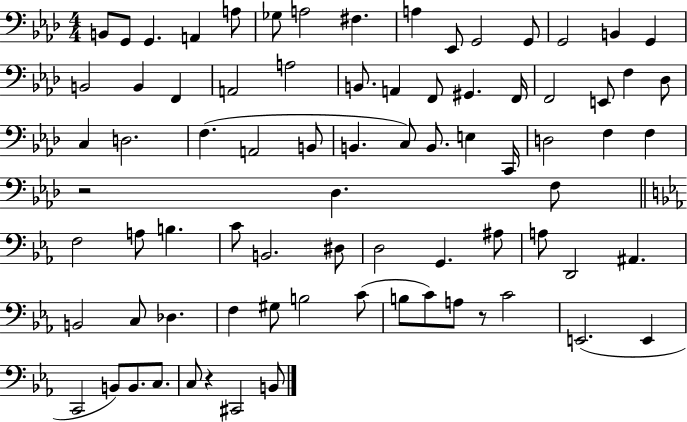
X:1
T:
M:4/4
L:1/8
K:Ab clef=bass
=B,, G,, G,,3 =A,,2 =A, | _G, =A,4 ^F,3 | =A,2 E,, G,,4 G,, | G,,4 =B,,2 G,,2 |
=B,,4 =B,,2 F,,2 | =A,,4 =A,4 | =B,,3/2 =A,,2 F,, ^G,,3 F,,/2 | F,,4 =E,, F,2 D, |
C,2 =D,6 | (F,3 =A,,4 =B,, | =B,,3 C,) =B,,3/2 =E,2 C,,/2 | =D,4 F,2 F,2 |
z4 D,3 F, ||
K:Eb clef=bass
F,4 =A, =B,3 | C =B,,6 ^D, | D,4 G,,3 ^A, | =A, D,,4 ^A,,3 |
=B,,4 C, _D,3 | F,2 ^G, =B,4 (C | =B, C) =A, z C4 | (=E,,6 =E,,2 |
C,,4 =B,,) =B,,3/2 C,3/2 | C, z2 ^C,,4 =B,, |]